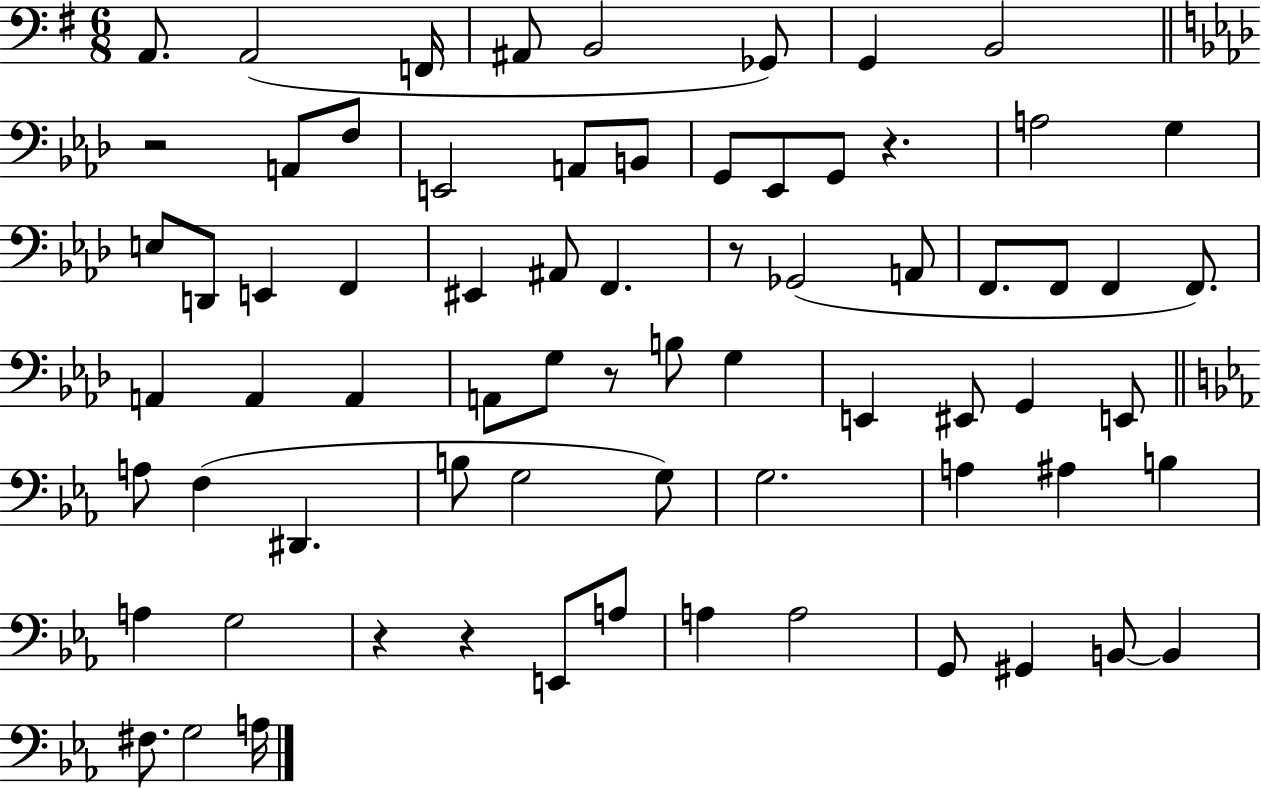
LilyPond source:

{
  \clef bass
  \numericTimeSignature
  \time 6/8
  \key g \major
  a,8. a,2( f,16 | ais,8 b,2 ges,8) | g,4 b,2 | \bar "||" \break \key aes \major r2 a,8 f8 | e,2 a,8 b,8 | g,8 ees,8 g,8 r4. | a2 g4 | \break e8 d,8 e,4 f,4 | eis,4 ais,8 f,4. | r8 ges,2( a,8 | f,8. f,8 f,4 f,8.) | \break a,4 a,4 a,4 | a,8 g8 r8 b8 g4 | e,4 eis,8 g,4 e,8 | \bar "||" \break \key ees \major a8 f4( dis,4. | b8 g2 g8) | g2. | a4 ais4 b4 | \break a4 g2 | r4 r4 e,8 a8 | a4 a2 | g,8 gis,4 b,8~ b,4 | \break fis8. g2 a16 | \bar "|."
}